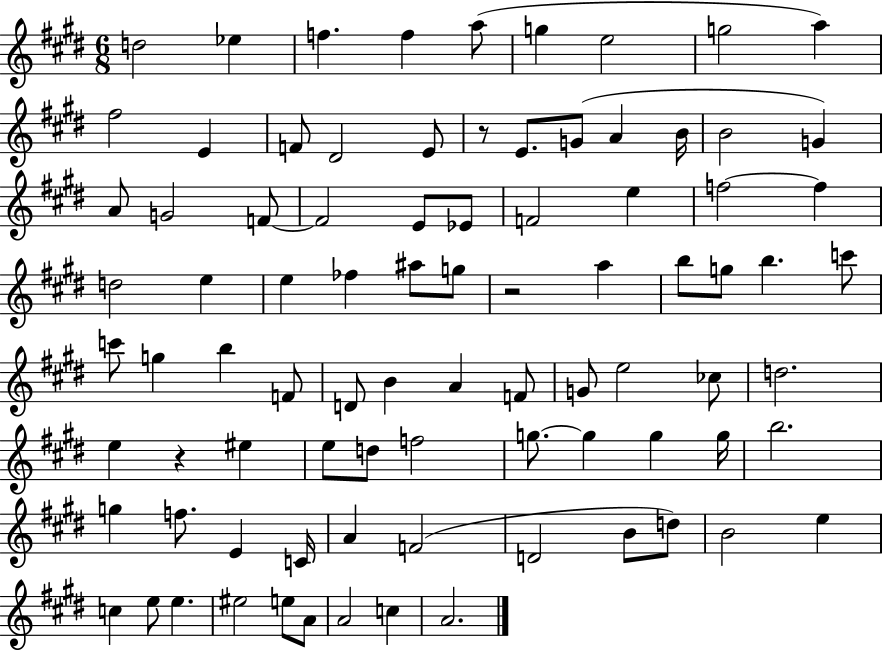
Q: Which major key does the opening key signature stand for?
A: E major